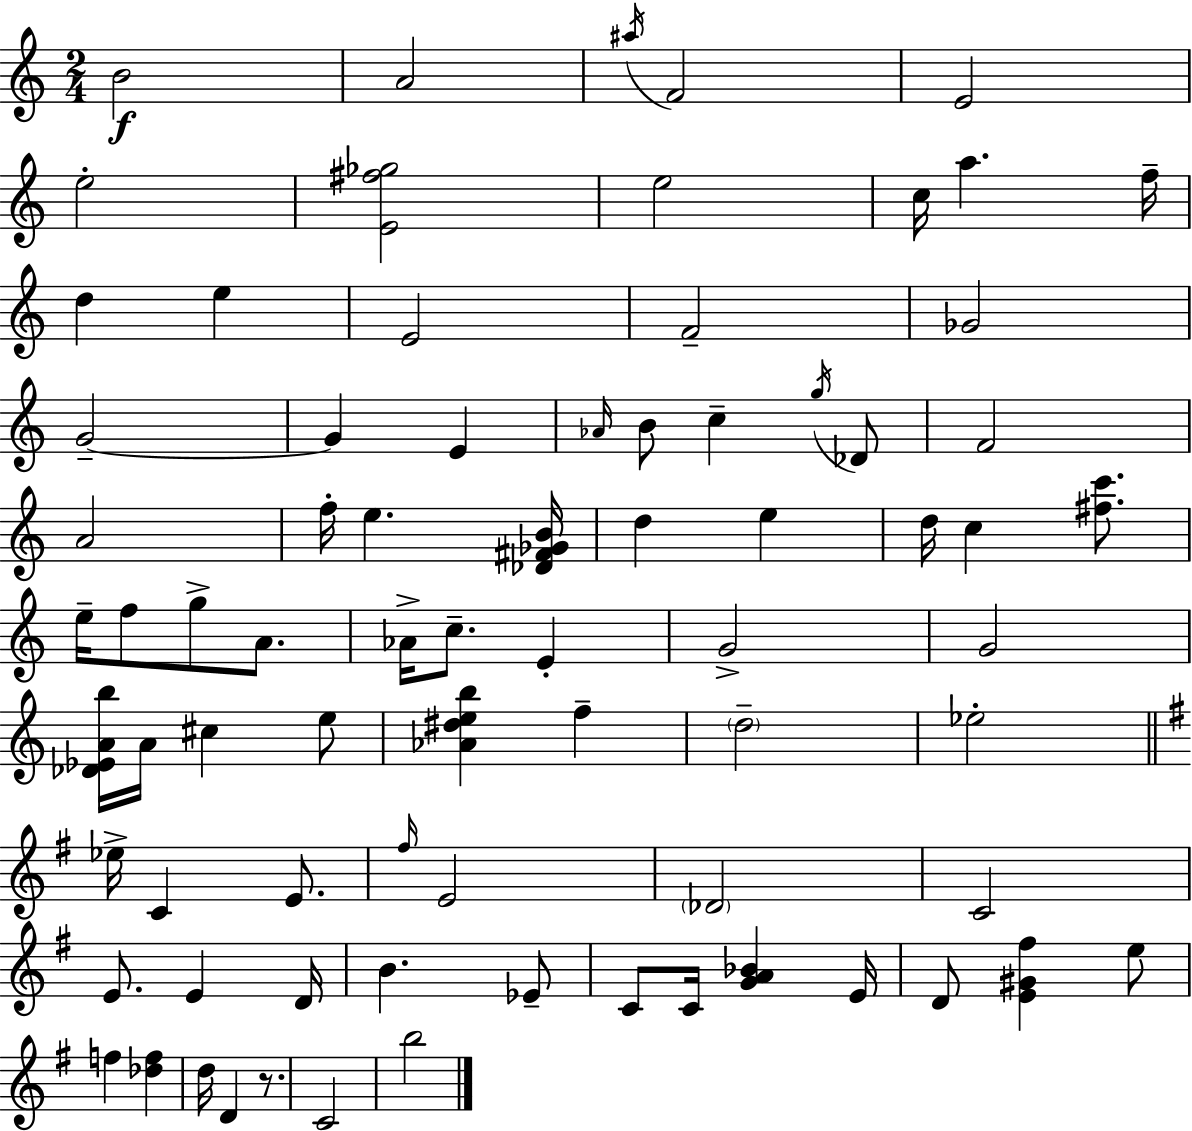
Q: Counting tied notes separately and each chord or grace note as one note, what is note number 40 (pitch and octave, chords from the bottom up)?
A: C5